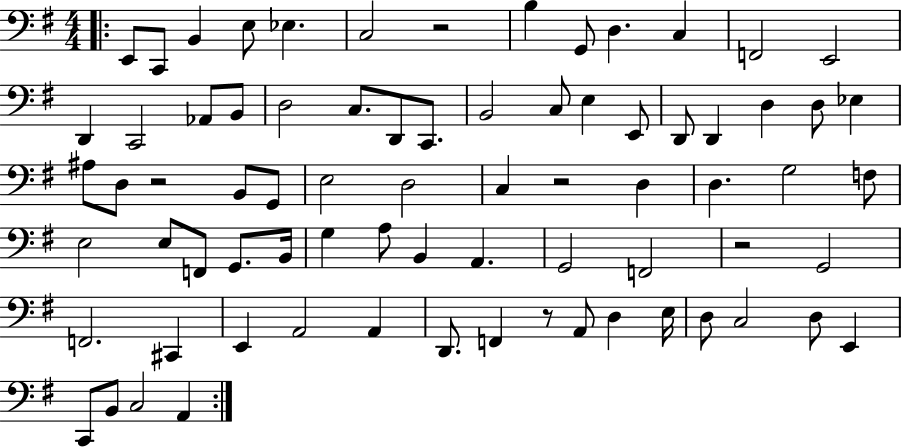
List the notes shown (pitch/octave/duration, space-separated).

E2/e C2/e B2/q E3/e Eb3/q. C3/h R/h B3/q G2/e D3/q. C3/q F2/h E2/h D2/q C2/h Ab2/e B2/e D3/h C3/e. D2/e C2/e. B2/h C3/e E3/q E2/e D2/e D2/q D3/q D3/e Eb3/q A#3/e D3/e R/h B2/e G2/e E3/h D3/h C3/q R/h D3/q D3/q. G3/h F3/e E3/h E3/e F2/e G2/e. B2/s G3/q A3/e B2/q A2/q. G2/h F2/h R/h G2/h F2/h. C#2/q E2/q A2/h A2/q D2/e. F2/q R/e A2/e D3/q E3/s D3/e C3/h D3/e E2/q C2/e B2/e C3/h A2/q